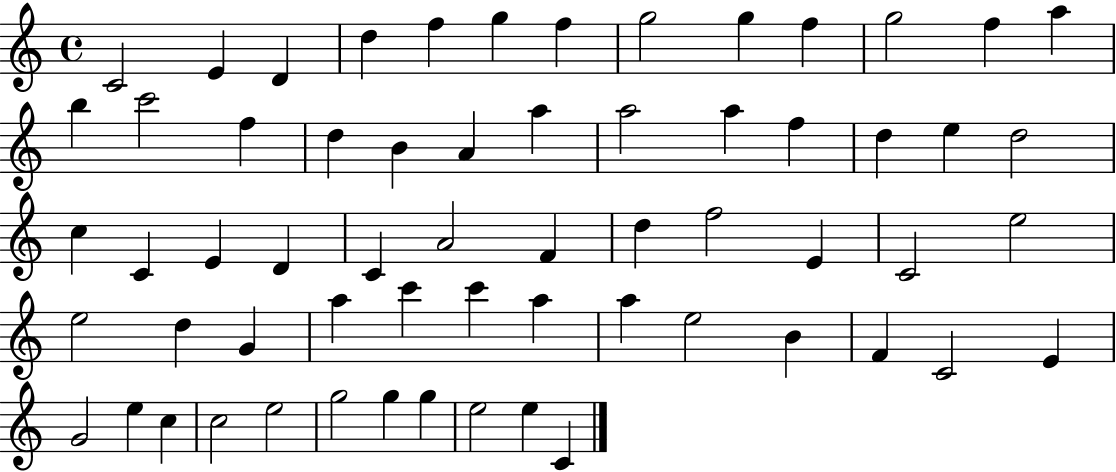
{
  \clef treble
  \time 4/4
  \defaultTimeSignature
  \key c \major
  c'2 e'4 d'4 | d''4 f''4 g''4 f''4 | g''2 g''4 f''4 | g''2 f''4 a''4 | \break b''4 c'''2 f''4 | d''4 b'4 a'4 a''4 | a''2 a''4 f''4 | d''4 e''4 d''2 | \break c''4 c'4 e'4 d'4 | c'4 a'2 f'4 | d''4 f''2 e'4 | c'2 e''2 | \break e''2 d''4 g'4 | a''4 c'''4 c'''4 a''4 | a''4 e''2 b'4 | f'4 c'2 e'4 | \break g'2 e''4 c''4 | c''2 e''2 | g''2 g''4 g''4 | e''2 e''4 c'4 | \break \bar "|."
}